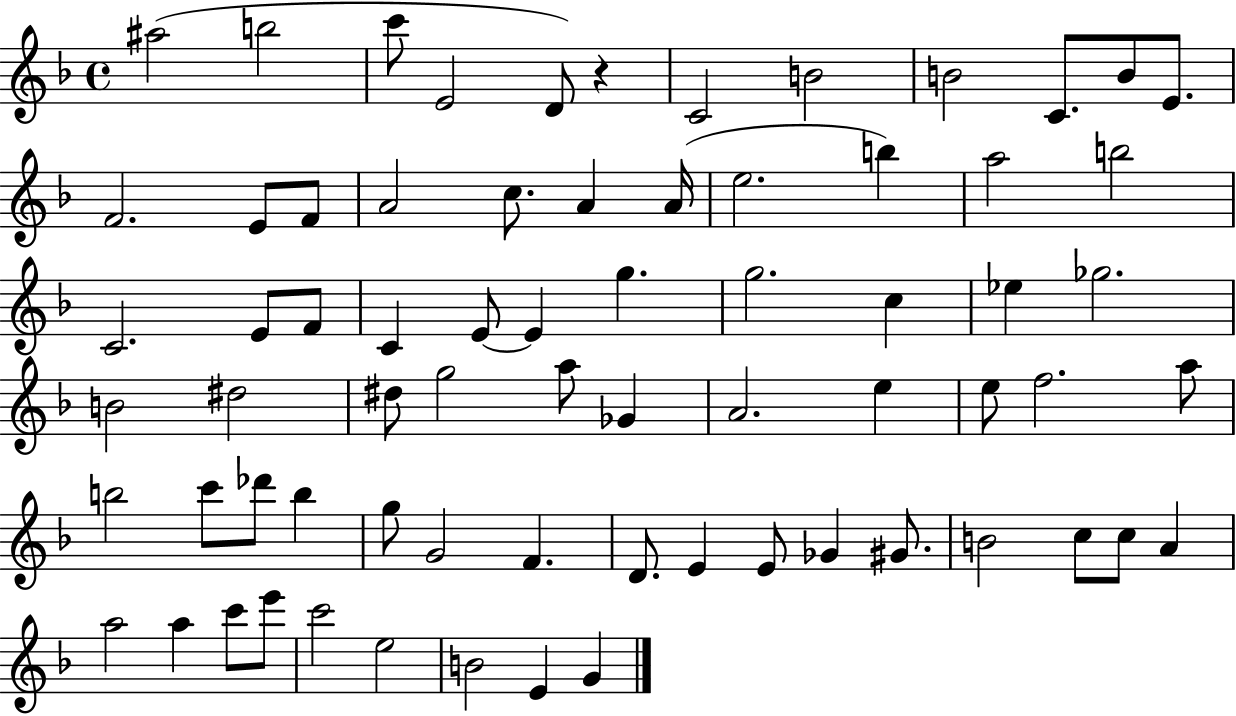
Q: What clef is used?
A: treble